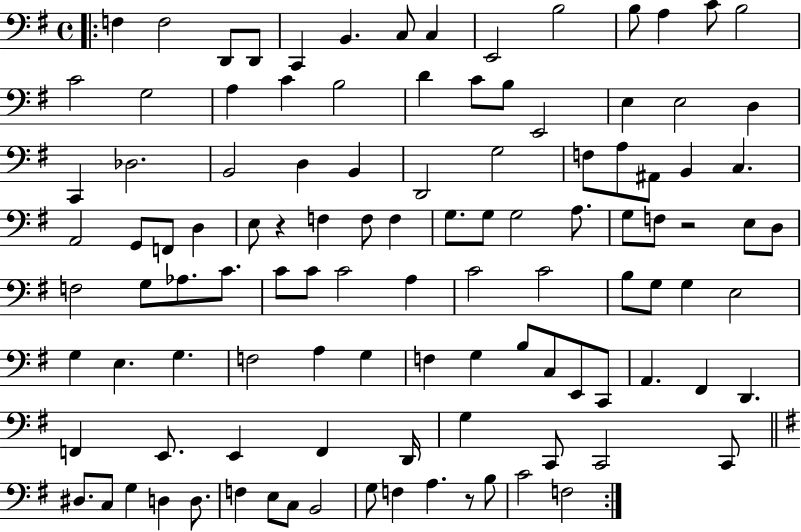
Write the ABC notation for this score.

X:1
T:
M:C
L:1/8
K:G clef=bass
|: =F,2 =F,4 D,, D,, | C,,2 B,,3 C, C,2 | E,,4 B,4 | B, A,2 C B,4 |
C4 G,4 | A,2 C2 B,4 | D2 C B, E,,4 | E,2 E,4 D,2 |
C,,2 _D,6 | B,,4 D,2 B,,2 | D,,4 G,4 | =F, A, ^A,, B,,2 C,3 |
A,,4 G,, =F,, D,2 | E, z2 =F,2 =F, =F,2 | G,3/2 G, G,4 A,3/2 | G, =F, z4 E, D, |
=F,4 G, _A,3/2 C3/2 | C C C4 A,2 | C4 C4 | B, G, G,2 E,4 |
G,2 E,3 G,3 | =F,4 A,2 G,2 | =F,2 G,2 B, C, E,, C,, | A,,3 F,,2 D,,3 |
=F,,2 E,,3/2 E,,2 =F,,2 D,,/2 | G,2 C,, C,,4 C,, ||
K:G clef=bass
^D,3/2 C, G,2 =D,2 =D,3/2 | =F,2 E, C, B,,4 | G, =F,2 A,3 z B, | C4 =F,4 :|